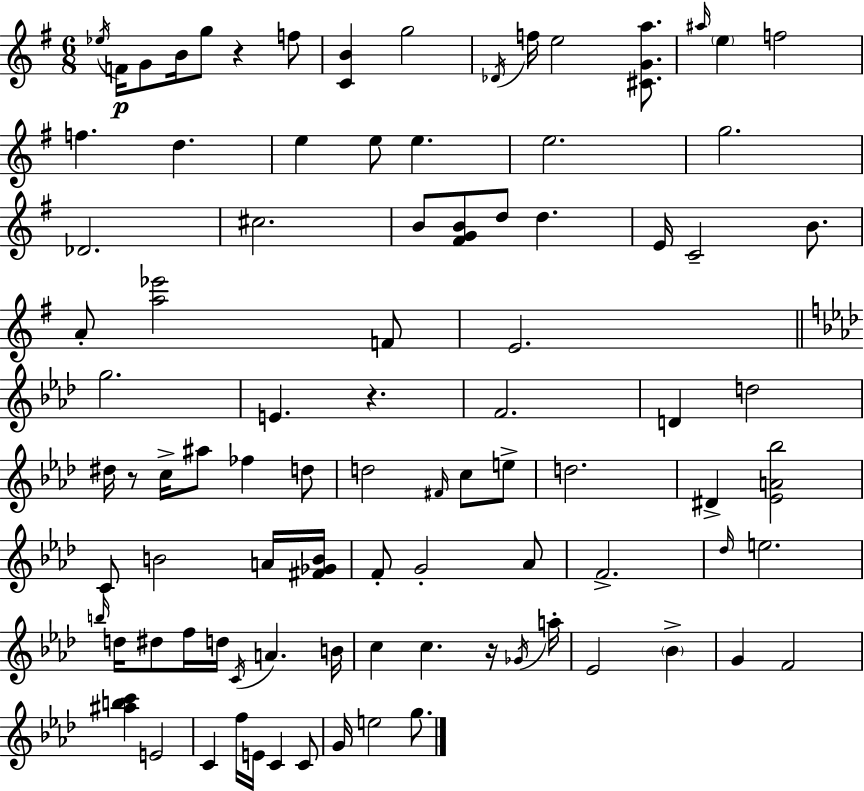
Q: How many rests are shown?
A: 4